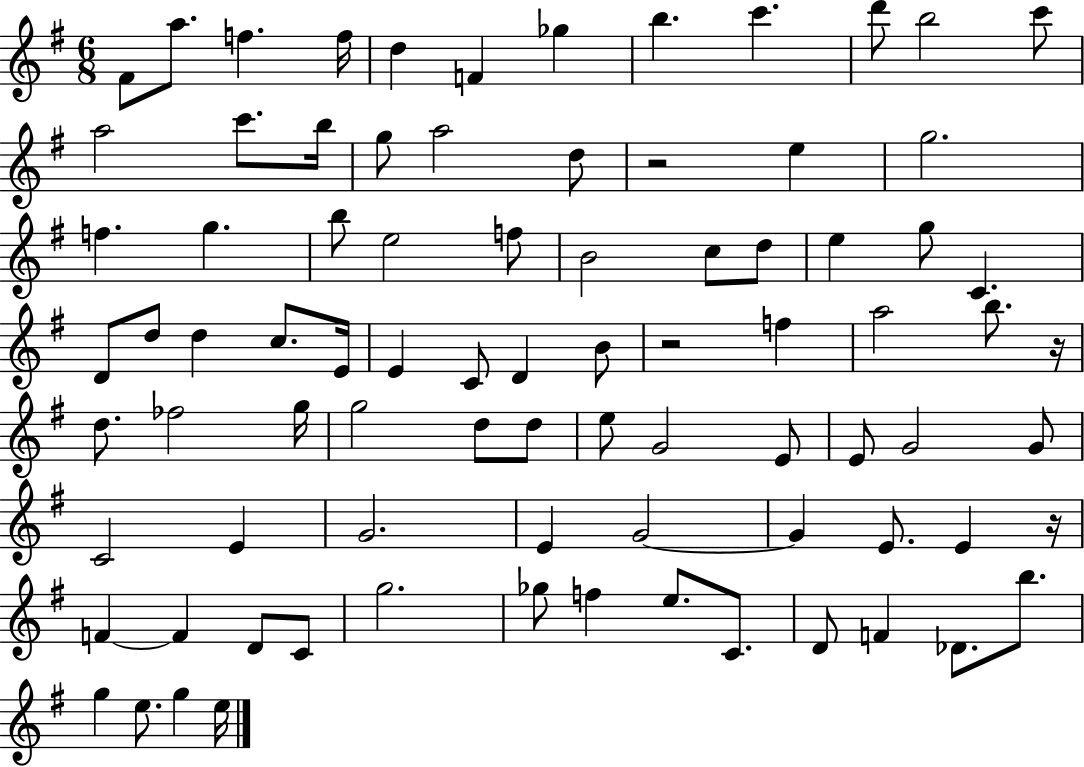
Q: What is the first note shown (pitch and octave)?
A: F#4